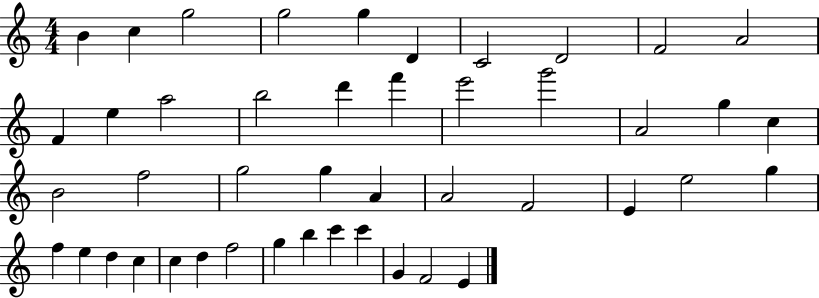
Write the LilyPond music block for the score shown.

{
  \clef treble
  \numericTimeSignature
  \time 4/4
  \key c \major
  b'4 c''4 g''2 | g''2 g''4 d'4 | c'2 d'2 | f'2 a'2 | \break f'4 e''4 a''2 | b''2 d'''4 f'''4 | e'''2 g'''2 | a'2 g''4 c''4 | \break b'2 f''2 | g''2 g''4 a'4 | a'2 f'2 | e'4 e''2 g''4 | \break f''4 e''4 d''4 c''4 | c''4 d''4 f''2 | g''4 b''4 c'''4 c'''4 | g'4 f'2 e'4 | \break \bar "|."
}